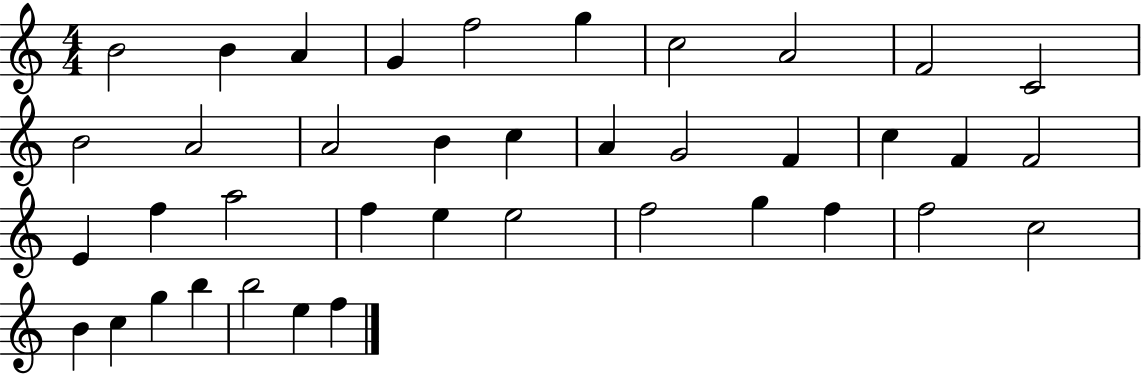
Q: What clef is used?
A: treble